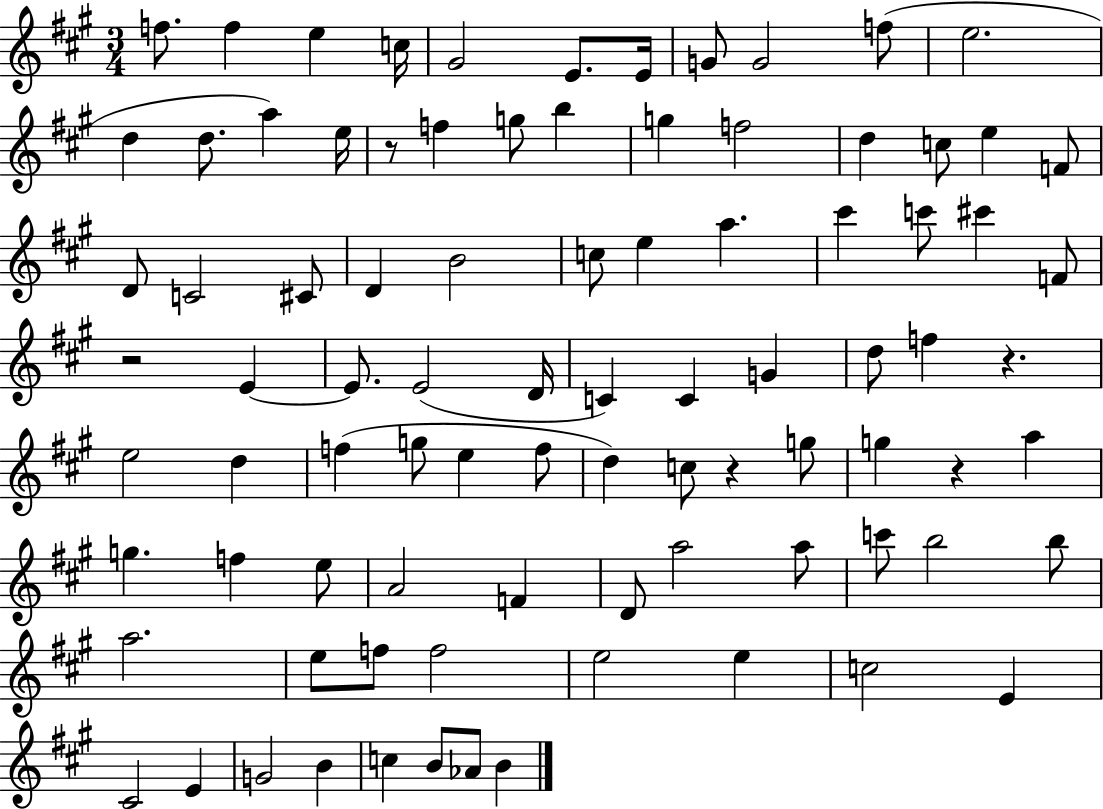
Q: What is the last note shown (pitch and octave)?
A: B4